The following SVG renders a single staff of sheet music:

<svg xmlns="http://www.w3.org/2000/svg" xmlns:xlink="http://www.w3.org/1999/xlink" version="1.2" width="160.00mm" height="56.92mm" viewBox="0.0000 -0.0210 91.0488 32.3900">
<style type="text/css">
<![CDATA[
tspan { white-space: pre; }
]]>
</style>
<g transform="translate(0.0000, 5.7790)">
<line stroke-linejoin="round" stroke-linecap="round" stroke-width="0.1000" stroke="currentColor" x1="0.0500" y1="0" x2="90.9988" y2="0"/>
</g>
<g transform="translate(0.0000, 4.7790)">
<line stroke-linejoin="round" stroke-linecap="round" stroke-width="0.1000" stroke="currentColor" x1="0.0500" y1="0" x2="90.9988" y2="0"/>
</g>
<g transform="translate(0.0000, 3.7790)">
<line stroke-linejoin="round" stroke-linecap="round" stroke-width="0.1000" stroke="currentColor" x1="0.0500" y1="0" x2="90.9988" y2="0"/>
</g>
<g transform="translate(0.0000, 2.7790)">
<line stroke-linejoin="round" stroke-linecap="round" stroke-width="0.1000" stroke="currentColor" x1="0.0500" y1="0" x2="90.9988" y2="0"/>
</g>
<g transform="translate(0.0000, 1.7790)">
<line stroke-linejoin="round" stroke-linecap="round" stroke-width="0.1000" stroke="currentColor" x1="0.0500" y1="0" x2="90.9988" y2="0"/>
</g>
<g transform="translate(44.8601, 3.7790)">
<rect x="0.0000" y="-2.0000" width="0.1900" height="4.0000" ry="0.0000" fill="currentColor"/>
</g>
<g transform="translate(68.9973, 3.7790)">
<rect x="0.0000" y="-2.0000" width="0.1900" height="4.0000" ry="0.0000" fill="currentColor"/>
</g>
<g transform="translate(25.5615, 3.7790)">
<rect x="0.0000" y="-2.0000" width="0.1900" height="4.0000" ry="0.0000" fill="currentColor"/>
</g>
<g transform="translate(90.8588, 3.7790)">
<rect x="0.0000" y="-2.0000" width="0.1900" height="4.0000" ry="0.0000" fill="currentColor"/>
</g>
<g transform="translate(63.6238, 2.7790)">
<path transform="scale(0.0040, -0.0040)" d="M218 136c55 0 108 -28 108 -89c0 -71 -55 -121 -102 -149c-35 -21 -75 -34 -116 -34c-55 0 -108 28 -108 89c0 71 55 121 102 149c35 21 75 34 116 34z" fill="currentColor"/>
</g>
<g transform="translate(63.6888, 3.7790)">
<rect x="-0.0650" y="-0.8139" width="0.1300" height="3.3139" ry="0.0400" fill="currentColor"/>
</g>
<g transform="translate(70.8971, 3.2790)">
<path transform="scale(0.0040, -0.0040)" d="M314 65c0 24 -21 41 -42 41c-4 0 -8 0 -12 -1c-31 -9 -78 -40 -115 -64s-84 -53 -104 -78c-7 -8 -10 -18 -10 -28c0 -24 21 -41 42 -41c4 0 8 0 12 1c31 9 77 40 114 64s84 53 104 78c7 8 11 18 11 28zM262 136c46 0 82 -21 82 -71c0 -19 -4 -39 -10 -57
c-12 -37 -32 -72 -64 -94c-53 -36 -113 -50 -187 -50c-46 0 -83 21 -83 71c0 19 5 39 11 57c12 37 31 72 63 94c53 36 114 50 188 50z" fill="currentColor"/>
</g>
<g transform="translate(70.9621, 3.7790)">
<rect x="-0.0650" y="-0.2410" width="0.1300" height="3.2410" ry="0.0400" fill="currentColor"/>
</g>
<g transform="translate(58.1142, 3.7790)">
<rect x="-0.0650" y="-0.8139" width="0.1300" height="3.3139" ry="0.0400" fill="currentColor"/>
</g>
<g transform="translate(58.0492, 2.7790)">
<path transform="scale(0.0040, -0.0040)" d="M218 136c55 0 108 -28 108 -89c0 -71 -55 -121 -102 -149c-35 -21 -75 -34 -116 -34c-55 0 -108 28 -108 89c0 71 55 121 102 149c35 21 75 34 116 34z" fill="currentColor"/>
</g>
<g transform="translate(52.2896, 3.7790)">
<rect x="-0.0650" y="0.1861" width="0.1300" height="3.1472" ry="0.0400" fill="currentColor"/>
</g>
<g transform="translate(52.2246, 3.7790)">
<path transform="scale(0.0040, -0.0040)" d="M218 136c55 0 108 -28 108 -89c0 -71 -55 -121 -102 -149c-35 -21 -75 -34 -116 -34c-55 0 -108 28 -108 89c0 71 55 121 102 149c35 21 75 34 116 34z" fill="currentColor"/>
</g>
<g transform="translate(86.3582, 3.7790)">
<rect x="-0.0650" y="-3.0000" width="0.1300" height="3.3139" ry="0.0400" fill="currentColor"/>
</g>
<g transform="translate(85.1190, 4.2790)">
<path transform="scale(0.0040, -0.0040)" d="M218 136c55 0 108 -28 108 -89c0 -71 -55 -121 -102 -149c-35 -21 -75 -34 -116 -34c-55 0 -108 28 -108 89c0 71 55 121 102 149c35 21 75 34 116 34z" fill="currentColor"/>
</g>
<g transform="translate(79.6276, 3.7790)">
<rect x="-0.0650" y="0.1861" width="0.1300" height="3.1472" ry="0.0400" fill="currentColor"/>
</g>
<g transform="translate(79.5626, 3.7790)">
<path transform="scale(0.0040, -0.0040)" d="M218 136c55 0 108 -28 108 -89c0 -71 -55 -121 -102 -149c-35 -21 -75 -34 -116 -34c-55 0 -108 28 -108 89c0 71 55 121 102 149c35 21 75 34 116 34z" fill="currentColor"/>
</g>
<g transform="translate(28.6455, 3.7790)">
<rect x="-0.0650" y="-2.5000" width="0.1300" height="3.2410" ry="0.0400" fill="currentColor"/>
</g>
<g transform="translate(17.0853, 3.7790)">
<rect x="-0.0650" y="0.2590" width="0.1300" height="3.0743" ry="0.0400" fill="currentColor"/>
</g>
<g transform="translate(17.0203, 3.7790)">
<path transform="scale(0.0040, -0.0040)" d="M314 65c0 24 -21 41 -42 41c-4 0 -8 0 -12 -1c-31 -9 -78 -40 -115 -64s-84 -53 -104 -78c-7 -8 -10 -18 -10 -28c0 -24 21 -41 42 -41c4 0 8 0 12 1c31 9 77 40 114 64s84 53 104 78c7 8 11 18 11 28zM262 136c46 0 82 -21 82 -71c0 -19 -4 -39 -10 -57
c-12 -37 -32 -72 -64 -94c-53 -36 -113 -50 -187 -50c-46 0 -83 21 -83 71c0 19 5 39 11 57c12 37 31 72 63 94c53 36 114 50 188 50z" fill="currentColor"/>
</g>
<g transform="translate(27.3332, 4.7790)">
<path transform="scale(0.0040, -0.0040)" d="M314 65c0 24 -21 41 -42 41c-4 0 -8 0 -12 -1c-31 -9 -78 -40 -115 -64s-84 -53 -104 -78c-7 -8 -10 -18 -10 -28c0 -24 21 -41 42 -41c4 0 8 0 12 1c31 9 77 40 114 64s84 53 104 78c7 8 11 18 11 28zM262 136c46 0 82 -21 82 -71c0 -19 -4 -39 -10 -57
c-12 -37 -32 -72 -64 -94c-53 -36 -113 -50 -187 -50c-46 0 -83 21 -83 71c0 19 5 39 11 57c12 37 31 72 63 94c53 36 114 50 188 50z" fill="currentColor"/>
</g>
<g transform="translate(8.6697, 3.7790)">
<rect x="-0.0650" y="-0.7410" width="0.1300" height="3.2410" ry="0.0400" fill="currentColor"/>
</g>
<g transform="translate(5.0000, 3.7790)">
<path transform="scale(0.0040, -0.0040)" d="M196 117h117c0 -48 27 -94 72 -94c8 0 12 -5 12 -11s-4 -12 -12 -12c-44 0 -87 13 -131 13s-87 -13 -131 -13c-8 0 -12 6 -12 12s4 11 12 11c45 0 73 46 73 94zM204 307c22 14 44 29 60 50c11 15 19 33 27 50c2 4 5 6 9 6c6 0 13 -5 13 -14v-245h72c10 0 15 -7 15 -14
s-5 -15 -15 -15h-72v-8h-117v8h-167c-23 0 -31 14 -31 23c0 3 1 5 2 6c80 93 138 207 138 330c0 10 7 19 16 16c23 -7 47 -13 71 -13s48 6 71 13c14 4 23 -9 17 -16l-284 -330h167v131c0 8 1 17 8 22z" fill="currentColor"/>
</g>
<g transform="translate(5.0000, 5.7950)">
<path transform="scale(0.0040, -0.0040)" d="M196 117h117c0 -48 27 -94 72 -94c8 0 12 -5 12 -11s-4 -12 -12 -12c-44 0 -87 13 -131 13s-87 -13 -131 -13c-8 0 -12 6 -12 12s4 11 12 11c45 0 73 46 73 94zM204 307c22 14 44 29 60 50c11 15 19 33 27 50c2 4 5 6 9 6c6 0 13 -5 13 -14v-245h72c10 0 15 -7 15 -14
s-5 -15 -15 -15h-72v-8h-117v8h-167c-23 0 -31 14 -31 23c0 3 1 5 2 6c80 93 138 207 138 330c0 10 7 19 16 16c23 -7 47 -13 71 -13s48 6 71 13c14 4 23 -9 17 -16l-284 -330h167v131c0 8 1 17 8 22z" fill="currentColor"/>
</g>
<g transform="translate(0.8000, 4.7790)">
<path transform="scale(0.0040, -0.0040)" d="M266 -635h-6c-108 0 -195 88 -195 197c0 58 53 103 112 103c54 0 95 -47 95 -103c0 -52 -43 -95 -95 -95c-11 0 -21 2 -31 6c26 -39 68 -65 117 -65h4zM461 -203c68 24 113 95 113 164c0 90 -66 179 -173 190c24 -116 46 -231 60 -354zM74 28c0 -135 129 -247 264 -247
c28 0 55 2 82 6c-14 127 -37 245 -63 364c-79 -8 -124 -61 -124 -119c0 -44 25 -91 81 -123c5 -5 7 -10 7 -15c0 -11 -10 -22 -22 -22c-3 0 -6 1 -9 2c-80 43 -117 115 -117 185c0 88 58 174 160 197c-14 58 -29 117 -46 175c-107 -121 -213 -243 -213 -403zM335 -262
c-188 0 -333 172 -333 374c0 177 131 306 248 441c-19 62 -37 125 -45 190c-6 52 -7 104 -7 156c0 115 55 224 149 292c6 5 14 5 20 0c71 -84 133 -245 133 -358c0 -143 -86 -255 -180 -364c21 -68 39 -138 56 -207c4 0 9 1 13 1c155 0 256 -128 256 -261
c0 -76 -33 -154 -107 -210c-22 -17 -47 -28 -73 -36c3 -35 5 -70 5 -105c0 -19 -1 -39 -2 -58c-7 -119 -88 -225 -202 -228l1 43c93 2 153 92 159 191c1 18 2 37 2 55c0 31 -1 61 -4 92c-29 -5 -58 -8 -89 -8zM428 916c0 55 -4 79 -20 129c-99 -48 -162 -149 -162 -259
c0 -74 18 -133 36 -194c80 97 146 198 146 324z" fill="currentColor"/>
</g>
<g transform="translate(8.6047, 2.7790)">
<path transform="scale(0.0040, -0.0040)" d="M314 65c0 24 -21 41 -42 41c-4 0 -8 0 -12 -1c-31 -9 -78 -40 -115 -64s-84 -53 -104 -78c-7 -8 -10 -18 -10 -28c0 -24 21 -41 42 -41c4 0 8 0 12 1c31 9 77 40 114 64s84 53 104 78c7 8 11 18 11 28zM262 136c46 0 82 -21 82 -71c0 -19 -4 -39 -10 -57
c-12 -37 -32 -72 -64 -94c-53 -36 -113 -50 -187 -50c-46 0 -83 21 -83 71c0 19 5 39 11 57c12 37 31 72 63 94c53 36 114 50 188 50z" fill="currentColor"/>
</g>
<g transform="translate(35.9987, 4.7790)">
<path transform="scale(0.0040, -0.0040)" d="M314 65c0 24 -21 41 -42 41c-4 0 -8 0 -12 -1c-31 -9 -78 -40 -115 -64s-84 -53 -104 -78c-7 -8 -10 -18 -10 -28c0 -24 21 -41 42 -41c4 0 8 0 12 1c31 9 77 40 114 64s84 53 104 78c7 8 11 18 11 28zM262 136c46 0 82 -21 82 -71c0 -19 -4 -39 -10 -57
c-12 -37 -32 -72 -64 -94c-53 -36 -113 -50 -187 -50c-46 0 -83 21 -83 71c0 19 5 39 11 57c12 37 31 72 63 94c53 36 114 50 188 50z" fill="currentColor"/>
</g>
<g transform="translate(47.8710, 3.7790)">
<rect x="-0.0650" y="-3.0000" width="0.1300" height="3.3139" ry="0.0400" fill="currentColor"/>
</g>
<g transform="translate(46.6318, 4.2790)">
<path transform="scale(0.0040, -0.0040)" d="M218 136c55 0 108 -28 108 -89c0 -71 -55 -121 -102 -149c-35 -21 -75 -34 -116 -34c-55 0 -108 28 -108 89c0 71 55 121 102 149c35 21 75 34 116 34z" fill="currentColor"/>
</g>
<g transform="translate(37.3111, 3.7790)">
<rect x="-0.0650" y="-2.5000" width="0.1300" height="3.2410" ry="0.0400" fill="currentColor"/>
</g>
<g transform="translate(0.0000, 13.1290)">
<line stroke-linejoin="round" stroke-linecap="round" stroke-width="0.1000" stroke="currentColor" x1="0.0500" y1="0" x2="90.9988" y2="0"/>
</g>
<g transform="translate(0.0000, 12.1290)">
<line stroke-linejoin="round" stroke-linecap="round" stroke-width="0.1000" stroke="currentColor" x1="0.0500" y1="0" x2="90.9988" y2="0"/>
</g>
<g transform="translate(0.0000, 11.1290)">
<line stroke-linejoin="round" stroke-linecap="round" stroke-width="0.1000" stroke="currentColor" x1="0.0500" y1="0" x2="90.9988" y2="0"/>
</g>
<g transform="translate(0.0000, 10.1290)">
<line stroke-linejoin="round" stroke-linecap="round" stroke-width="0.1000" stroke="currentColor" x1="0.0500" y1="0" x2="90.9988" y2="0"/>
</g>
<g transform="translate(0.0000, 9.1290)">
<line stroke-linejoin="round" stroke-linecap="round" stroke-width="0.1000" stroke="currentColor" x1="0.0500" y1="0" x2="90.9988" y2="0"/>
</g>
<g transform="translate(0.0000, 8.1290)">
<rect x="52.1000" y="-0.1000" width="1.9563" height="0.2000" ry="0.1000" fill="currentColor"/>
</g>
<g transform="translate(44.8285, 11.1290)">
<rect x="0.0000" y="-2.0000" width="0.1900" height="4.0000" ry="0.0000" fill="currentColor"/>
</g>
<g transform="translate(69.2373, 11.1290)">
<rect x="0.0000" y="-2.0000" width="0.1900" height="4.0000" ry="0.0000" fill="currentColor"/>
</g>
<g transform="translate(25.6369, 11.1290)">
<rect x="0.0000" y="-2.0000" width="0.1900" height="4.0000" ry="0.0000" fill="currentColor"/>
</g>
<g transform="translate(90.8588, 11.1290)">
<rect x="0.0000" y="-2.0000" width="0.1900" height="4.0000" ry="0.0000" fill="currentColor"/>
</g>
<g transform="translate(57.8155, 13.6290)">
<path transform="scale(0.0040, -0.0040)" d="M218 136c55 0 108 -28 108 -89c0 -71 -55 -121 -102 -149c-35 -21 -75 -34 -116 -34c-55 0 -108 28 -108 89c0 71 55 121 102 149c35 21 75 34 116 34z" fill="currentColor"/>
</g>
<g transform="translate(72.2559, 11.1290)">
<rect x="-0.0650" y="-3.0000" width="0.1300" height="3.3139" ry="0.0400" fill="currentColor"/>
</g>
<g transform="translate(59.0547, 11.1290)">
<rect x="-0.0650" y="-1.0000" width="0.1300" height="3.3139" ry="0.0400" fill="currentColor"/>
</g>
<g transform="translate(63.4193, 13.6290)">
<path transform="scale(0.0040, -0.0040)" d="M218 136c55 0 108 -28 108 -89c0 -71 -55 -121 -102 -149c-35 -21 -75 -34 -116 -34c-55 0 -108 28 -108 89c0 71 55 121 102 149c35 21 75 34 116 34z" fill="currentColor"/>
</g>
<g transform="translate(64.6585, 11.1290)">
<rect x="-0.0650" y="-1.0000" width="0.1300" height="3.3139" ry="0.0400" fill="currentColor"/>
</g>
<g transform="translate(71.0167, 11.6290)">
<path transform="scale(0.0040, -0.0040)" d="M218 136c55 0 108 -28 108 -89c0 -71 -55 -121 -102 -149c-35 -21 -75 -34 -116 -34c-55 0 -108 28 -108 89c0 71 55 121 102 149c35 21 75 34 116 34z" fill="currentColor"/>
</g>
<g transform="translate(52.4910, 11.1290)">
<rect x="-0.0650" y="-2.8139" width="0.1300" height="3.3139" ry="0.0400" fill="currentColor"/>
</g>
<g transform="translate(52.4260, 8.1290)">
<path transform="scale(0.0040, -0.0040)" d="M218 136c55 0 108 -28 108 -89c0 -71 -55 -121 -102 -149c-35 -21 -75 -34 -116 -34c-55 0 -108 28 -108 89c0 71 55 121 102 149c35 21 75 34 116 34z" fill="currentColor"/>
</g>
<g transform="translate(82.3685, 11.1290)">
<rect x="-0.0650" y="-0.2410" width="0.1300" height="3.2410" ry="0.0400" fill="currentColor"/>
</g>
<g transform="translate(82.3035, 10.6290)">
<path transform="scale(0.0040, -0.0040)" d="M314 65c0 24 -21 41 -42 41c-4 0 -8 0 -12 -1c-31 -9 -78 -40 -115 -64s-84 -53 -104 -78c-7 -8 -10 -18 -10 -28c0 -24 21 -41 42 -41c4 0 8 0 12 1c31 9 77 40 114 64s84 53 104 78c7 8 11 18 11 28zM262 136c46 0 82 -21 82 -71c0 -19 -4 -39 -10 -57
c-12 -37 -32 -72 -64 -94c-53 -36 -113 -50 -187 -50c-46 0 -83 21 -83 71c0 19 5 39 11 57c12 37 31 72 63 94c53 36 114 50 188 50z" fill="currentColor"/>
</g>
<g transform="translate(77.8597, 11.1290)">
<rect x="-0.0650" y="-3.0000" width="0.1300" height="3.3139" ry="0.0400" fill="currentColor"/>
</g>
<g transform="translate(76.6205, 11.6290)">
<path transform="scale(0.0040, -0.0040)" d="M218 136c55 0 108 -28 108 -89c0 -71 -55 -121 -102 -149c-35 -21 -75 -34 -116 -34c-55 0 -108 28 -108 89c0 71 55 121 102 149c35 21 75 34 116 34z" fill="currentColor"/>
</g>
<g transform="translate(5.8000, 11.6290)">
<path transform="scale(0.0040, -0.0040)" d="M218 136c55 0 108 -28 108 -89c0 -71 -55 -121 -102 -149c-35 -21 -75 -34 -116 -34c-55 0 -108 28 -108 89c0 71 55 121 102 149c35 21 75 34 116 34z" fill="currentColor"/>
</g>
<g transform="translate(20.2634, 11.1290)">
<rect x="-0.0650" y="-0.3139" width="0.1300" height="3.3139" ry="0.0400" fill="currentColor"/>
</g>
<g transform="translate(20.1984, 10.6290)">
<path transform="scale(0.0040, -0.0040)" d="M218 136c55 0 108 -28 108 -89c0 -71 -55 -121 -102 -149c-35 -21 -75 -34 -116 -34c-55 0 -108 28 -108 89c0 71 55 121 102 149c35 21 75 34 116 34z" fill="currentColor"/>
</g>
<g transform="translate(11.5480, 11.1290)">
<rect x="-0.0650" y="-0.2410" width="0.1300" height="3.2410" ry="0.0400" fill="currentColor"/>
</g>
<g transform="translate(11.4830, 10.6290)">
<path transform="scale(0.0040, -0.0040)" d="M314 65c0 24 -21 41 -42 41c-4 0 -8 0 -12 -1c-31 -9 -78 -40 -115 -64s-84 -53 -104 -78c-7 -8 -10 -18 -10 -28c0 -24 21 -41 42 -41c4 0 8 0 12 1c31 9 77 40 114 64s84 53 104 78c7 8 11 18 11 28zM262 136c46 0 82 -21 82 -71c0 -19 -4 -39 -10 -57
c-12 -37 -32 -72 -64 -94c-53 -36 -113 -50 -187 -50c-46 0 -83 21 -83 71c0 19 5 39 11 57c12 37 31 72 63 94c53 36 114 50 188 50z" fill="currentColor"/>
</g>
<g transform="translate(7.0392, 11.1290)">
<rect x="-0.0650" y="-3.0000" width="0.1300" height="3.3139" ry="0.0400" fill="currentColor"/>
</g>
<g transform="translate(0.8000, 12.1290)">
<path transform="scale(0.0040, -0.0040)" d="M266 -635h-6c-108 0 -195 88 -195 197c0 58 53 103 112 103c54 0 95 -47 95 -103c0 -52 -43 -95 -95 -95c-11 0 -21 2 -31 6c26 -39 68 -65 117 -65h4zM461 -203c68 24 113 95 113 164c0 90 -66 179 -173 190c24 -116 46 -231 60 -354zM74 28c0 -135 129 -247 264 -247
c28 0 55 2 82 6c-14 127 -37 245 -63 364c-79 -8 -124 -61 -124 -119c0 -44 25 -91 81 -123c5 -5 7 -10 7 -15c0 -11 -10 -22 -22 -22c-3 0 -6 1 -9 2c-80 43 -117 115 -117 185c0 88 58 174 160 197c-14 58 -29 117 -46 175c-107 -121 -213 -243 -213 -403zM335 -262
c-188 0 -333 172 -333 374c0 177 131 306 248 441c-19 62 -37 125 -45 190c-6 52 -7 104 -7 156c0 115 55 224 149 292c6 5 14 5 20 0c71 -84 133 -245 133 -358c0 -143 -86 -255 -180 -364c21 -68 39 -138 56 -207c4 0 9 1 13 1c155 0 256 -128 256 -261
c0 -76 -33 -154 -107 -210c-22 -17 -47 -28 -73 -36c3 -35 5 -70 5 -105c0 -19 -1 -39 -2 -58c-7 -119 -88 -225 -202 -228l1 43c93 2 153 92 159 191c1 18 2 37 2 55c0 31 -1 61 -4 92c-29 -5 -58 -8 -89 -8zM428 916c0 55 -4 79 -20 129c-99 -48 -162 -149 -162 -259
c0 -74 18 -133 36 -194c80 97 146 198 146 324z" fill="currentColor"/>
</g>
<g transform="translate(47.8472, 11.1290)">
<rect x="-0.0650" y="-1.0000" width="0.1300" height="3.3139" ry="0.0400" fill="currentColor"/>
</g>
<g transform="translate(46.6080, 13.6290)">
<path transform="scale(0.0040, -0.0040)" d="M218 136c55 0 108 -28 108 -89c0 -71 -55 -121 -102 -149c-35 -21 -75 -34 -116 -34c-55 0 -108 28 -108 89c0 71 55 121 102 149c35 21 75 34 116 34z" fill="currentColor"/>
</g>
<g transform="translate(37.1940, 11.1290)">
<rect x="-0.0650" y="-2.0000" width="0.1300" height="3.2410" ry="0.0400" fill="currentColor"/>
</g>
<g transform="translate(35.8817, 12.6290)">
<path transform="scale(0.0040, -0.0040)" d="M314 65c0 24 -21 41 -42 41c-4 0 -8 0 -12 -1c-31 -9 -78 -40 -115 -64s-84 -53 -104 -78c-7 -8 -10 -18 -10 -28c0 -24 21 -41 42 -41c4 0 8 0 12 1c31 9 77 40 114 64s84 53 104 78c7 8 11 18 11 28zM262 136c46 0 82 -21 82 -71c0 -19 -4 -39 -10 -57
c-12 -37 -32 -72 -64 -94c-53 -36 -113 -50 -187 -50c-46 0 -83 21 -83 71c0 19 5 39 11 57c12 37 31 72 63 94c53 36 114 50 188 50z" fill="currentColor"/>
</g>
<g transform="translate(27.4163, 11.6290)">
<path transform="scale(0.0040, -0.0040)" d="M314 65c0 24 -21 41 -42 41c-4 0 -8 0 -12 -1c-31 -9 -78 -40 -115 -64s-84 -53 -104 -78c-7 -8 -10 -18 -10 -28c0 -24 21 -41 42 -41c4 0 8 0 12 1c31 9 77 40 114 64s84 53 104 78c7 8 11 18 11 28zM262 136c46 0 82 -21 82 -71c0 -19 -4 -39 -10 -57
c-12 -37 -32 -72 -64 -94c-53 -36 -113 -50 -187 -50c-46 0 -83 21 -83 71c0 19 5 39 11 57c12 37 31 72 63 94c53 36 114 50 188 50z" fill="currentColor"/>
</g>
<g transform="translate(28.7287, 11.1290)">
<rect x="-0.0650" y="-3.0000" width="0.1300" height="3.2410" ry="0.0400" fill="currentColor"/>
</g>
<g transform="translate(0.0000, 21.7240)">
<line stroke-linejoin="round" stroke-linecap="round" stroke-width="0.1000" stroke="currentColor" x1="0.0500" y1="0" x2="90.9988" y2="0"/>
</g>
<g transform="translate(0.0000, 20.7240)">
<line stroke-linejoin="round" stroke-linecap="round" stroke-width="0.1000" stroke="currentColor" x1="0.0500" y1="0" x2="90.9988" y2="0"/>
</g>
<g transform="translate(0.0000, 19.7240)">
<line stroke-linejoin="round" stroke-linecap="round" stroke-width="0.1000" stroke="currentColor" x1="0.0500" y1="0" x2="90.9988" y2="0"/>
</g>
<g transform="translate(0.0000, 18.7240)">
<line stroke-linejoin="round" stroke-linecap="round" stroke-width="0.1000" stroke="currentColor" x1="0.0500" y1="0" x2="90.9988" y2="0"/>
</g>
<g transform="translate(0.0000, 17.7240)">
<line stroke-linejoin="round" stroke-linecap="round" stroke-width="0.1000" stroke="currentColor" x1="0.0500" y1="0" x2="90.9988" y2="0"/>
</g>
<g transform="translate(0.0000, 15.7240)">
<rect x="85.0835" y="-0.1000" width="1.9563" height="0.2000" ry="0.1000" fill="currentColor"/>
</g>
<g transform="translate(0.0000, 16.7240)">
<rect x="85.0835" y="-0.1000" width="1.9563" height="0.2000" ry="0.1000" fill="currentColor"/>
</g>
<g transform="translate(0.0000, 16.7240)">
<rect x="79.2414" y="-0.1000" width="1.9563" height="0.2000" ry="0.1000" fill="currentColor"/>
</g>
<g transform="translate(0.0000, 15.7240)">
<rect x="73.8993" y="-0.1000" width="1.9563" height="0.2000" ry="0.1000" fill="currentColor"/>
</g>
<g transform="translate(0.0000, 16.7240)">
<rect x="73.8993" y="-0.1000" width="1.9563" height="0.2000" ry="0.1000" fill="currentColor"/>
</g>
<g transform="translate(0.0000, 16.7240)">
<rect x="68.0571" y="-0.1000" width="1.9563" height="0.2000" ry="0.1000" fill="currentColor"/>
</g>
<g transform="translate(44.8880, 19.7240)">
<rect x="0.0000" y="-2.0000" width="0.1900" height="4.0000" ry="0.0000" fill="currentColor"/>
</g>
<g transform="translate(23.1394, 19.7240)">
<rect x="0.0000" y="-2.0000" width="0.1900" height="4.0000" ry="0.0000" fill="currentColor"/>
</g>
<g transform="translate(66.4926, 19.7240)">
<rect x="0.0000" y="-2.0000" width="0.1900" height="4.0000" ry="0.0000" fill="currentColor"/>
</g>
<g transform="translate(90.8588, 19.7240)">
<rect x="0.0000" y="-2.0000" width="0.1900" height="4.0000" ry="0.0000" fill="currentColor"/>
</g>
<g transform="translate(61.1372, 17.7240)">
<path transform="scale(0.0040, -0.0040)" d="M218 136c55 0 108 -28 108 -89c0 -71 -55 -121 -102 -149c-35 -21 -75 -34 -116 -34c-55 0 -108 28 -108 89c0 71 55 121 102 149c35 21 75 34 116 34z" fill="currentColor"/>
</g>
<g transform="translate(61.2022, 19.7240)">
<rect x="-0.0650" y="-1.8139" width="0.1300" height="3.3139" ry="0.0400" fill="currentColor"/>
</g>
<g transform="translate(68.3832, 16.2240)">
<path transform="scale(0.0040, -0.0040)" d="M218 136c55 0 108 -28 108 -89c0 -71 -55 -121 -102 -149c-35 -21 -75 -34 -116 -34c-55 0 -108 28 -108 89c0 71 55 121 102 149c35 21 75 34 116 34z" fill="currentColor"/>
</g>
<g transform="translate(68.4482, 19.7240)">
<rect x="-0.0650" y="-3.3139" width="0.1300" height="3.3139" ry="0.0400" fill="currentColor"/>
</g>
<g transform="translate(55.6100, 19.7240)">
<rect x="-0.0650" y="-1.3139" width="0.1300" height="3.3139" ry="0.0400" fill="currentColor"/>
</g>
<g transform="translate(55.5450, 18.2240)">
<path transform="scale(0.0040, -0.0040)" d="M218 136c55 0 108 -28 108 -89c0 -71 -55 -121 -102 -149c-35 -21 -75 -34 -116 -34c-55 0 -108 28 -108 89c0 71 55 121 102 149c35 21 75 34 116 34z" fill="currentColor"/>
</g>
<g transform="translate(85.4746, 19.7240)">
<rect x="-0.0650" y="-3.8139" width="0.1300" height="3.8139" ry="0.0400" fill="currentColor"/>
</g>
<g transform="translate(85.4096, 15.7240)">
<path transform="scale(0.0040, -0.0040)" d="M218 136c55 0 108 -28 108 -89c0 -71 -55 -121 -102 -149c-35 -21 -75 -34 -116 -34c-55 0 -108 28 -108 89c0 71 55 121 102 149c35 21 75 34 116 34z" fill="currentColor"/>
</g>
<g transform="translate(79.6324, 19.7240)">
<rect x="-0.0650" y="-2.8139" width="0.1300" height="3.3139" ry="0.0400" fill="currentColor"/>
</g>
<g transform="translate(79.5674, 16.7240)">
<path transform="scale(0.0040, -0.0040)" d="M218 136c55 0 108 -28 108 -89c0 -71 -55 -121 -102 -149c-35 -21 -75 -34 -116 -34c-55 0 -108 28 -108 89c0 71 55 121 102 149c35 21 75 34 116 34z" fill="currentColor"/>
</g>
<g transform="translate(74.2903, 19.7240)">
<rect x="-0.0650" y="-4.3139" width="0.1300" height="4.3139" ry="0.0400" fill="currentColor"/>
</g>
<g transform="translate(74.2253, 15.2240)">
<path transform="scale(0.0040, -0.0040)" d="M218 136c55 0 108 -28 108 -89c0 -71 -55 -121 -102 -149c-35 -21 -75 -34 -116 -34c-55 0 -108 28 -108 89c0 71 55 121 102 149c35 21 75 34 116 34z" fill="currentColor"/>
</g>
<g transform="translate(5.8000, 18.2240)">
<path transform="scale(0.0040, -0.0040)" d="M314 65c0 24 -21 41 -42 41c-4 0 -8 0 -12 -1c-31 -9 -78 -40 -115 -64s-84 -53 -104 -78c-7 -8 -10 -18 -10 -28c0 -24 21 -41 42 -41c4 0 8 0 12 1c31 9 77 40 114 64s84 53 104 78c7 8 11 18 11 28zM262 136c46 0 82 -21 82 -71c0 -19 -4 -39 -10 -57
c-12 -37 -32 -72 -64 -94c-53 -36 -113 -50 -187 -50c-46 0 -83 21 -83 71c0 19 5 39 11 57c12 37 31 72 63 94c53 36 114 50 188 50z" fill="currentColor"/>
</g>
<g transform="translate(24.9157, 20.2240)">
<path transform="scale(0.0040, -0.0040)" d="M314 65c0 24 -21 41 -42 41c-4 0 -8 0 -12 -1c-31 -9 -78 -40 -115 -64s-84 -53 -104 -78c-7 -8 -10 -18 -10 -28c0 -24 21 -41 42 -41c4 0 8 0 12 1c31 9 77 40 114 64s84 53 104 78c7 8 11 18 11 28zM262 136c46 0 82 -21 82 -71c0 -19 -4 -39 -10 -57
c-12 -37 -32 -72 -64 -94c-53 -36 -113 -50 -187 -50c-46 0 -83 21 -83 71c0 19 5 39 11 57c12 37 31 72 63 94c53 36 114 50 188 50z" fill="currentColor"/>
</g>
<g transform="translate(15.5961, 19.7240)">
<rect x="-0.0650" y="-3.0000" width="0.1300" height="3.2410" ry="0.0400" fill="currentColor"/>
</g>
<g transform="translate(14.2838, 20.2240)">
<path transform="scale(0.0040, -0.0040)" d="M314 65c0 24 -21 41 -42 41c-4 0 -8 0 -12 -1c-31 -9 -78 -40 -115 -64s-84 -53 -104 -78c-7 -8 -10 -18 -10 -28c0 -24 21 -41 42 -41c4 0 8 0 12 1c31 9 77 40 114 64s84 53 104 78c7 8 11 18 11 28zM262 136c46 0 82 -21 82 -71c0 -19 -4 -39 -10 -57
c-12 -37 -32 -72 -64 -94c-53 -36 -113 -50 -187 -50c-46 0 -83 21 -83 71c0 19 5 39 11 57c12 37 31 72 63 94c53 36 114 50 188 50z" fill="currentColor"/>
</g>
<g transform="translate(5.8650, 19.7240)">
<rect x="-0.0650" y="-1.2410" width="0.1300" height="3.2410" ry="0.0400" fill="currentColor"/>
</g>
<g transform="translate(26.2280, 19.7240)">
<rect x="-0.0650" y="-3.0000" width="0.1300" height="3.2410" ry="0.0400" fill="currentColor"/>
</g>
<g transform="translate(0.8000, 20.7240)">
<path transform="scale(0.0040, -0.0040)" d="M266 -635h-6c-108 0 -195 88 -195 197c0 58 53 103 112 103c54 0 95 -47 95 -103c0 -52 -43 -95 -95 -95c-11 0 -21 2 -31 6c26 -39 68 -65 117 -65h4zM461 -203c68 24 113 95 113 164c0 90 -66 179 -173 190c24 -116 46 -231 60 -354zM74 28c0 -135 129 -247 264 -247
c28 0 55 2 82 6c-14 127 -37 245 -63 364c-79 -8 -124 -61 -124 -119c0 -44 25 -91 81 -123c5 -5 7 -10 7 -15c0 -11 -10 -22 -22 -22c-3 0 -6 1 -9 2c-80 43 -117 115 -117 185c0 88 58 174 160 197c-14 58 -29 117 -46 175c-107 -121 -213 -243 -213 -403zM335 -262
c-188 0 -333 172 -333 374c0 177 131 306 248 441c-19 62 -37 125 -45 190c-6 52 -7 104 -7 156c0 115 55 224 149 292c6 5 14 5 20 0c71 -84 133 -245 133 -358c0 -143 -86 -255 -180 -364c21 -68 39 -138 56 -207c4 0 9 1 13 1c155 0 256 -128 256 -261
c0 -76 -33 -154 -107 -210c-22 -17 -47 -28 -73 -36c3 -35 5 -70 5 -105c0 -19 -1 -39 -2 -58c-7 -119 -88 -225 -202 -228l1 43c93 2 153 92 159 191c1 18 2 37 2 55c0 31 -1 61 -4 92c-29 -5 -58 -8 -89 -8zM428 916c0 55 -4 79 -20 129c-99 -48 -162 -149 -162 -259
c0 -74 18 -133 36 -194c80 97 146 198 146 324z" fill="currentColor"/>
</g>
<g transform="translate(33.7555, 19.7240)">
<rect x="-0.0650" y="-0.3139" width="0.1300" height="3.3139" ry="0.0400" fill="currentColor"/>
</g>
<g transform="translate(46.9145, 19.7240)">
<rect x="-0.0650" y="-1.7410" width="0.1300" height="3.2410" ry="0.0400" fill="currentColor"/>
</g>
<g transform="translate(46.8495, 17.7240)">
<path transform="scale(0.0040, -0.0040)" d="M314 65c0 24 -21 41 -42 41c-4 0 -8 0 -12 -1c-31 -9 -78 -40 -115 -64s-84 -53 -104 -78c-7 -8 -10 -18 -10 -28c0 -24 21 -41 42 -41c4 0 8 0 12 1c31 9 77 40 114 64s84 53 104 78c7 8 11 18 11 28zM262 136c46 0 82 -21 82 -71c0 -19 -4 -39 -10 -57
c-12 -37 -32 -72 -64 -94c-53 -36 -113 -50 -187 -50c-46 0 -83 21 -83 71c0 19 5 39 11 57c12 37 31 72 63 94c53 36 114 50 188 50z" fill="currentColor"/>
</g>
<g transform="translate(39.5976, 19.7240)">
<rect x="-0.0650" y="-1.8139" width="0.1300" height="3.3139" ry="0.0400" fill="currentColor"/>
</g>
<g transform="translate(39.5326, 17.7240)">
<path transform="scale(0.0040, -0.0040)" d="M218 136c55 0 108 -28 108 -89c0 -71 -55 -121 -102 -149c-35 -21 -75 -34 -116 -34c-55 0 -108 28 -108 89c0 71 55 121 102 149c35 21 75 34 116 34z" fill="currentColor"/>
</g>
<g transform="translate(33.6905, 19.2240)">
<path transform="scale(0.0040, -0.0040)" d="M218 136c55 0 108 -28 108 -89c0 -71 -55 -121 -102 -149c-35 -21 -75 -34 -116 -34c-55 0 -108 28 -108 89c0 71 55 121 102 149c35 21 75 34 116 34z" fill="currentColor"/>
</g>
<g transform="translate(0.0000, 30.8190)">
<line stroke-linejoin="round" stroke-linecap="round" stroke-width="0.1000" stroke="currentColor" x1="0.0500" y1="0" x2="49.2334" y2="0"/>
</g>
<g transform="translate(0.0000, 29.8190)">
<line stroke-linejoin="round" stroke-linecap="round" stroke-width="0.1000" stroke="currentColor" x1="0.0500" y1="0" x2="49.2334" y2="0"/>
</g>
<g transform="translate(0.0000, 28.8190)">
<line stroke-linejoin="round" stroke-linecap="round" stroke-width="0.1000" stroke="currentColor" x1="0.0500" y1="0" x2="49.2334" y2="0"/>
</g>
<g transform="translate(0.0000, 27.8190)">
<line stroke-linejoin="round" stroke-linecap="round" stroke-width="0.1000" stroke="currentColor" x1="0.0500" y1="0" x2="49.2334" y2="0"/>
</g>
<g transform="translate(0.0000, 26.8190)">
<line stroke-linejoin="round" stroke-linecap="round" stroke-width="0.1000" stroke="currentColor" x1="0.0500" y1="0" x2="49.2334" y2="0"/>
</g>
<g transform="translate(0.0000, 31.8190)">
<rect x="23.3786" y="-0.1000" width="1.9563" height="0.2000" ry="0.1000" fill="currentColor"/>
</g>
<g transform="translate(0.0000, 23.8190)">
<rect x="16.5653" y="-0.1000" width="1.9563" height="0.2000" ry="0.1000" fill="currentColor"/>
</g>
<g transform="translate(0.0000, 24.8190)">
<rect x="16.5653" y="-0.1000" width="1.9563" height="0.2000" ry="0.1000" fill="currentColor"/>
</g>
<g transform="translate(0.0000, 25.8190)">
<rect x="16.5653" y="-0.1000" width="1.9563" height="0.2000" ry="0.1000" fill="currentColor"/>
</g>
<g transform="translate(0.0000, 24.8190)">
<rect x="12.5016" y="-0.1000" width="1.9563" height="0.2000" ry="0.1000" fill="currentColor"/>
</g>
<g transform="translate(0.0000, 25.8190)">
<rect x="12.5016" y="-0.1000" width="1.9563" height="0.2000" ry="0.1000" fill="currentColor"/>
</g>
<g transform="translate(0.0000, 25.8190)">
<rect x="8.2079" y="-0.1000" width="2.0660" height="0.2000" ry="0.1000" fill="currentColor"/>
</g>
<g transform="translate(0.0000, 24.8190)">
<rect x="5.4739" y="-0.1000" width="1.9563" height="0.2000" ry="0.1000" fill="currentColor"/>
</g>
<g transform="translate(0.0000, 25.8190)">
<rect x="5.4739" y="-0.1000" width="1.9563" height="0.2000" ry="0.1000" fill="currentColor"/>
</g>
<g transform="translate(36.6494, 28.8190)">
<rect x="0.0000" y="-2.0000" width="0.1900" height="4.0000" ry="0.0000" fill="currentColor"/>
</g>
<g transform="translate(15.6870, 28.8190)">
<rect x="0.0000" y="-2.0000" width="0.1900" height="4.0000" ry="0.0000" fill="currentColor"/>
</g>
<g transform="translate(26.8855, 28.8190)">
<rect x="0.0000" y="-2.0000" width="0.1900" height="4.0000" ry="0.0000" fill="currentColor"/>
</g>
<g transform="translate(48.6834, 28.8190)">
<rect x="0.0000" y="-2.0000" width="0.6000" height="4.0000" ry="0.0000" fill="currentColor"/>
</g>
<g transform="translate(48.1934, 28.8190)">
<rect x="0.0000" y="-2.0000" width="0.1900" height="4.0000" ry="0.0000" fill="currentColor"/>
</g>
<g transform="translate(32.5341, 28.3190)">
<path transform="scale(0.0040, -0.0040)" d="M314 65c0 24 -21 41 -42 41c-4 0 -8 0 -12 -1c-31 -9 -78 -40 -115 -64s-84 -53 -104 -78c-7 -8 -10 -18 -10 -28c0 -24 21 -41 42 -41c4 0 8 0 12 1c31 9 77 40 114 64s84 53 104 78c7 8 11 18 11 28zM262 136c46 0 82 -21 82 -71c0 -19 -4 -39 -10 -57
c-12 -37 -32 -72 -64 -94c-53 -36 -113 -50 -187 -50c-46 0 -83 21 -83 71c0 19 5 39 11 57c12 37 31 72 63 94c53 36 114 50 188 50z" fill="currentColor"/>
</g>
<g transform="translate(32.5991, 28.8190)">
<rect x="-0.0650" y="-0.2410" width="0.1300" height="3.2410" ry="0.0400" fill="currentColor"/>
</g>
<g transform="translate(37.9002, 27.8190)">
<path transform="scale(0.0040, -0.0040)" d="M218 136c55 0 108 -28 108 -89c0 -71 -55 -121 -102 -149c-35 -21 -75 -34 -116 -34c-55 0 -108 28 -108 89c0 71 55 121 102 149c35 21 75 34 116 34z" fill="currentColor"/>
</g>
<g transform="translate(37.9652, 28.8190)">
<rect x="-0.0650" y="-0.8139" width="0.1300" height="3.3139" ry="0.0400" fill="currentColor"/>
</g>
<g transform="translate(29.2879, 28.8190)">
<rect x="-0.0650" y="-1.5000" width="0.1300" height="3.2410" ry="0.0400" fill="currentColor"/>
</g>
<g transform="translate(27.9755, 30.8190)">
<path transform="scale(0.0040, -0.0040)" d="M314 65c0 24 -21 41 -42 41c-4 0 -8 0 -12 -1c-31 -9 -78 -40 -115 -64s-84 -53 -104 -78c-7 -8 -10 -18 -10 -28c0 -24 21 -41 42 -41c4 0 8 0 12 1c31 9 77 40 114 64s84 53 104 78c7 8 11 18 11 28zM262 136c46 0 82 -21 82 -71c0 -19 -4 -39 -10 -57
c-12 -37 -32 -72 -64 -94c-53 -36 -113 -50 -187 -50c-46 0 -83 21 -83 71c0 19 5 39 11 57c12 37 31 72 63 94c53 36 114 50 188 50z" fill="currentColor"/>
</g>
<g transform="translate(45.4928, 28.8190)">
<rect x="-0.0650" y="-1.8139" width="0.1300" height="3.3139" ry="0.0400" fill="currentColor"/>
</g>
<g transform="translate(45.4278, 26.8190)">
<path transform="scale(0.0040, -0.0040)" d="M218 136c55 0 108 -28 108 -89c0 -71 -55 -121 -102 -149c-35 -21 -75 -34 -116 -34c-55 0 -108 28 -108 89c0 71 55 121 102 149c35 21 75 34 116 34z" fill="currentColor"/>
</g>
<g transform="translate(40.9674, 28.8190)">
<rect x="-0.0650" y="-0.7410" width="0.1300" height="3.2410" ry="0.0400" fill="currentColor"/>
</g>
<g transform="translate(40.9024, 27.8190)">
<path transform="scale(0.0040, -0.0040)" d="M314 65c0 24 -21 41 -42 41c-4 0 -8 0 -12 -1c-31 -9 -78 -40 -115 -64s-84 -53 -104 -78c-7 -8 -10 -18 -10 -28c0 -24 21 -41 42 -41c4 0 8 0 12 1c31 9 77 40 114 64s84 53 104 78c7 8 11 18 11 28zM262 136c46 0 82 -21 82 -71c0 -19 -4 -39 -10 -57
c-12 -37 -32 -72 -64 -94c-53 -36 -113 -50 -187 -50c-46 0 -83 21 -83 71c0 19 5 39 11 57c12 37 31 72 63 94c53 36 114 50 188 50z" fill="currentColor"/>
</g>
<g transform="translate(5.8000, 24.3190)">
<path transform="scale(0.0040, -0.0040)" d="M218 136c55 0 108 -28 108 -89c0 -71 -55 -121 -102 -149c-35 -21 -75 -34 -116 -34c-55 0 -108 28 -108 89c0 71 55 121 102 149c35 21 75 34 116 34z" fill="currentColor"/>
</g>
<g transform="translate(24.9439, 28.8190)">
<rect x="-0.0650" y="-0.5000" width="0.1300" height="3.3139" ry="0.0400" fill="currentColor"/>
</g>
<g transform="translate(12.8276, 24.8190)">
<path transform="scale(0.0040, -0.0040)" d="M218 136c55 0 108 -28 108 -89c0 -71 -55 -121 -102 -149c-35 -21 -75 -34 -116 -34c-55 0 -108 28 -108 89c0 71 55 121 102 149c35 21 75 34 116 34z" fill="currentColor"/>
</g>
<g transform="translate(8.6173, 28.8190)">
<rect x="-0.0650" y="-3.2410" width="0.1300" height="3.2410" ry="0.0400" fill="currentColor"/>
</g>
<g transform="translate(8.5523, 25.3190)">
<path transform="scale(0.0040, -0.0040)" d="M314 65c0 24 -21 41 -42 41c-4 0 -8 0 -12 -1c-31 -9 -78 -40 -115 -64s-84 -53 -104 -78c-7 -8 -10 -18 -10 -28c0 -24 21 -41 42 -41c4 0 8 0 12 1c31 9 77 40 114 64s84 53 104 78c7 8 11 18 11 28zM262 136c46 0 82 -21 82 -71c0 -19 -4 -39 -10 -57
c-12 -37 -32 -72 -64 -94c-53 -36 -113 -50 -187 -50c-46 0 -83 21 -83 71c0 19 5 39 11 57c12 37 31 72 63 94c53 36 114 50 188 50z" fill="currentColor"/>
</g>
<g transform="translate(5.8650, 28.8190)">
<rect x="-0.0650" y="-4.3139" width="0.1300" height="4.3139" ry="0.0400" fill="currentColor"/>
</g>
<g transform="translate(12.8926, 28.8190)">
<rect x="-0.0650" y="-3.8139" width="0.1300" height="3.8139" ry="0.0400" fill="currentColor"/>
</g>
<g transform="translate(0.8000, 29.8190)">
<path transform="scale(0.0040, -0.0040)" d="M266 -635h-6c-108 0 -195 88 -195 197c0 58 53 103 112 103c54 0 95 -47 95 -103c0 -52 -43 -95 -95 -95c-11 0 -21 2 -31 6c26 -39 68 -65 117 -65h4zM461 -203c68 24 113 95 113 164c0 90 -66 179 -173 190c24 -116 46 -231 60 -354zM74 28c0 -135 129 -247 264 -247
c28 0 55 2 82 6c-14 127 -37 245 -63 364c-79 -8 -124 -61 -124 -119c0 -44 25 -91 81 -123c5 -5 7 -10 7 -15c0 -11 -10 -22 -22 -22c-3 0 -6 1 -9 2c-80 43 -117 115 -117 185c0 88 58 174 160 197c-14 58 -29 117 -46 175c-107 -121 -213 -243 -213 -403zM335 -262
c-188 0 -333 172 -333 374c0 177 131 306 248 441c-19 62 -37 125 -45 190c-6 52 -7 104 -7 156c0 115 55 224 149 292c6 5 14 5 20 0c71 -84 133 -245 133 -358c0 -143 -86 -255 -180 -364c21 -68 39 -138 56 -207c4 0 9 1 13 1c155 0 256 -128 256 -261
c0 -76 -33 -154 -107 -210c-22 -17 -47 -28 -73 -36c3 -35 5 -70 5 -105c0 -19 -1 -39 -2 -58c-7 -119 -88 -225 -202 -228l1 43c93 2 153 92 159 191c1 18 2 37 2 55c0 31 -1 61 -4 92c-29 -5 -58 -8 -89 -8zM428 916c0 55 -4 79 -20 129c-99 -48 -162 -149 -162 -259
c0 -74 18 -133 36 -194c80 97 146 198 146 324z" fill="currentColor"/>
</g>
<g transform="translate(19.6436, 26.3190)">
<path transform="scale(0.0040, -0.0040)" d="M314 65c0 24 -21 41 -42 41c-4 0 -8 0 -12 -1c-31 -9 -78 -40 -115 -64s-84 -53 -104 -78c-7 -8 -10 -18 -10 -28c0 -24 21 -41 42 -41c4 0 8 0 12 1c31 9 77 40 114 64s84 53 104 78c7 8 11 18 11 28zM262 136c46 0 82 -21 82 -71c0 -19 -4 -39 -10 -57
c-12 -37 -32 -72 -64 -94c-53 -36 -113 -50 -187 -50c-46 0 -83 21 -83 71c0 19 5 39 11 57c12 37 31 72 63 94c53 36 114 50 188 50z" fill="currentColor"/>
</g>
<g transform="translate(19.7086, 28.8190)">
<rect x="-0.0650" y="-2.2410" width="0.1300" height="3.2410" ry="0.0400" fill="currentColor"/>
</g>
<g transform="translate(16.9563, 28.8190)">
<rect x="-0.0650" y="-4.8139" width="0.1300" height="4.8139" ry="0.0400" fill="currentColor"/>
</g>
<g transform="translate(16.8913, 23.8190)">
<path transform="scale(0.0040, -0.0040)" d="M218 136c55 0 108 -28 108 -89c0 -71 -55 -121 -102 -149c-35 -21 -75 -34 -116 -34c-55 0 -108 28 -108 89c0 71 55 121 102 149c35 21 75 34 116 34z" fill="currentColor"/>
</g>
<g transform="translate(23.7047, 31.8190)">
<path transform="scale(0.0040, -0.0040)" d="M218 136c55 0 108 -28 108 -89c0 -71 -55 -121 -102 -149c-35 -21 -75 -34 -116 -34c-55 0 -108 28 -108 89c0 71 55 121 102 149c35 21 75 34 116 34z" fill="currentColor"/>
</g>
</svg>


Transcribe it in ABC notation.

X:1
T:
M:4/4
L:1/8
K:C
d4 B4 | G4 G4 | A2 B2 d2 d2 | c4 B2 A2 |
A2 c4 c2 | A4 F4 | D2 a2 D2 D2 | A2 A2 c4 |
e4 A4 | A4 c2 f2 | f4 e2 f2 | b2 d'2 a2 c'2 |
d'2 b4 c'2 | e'2 g4 C2 | E4 c4 | d2 d4 f2 |]